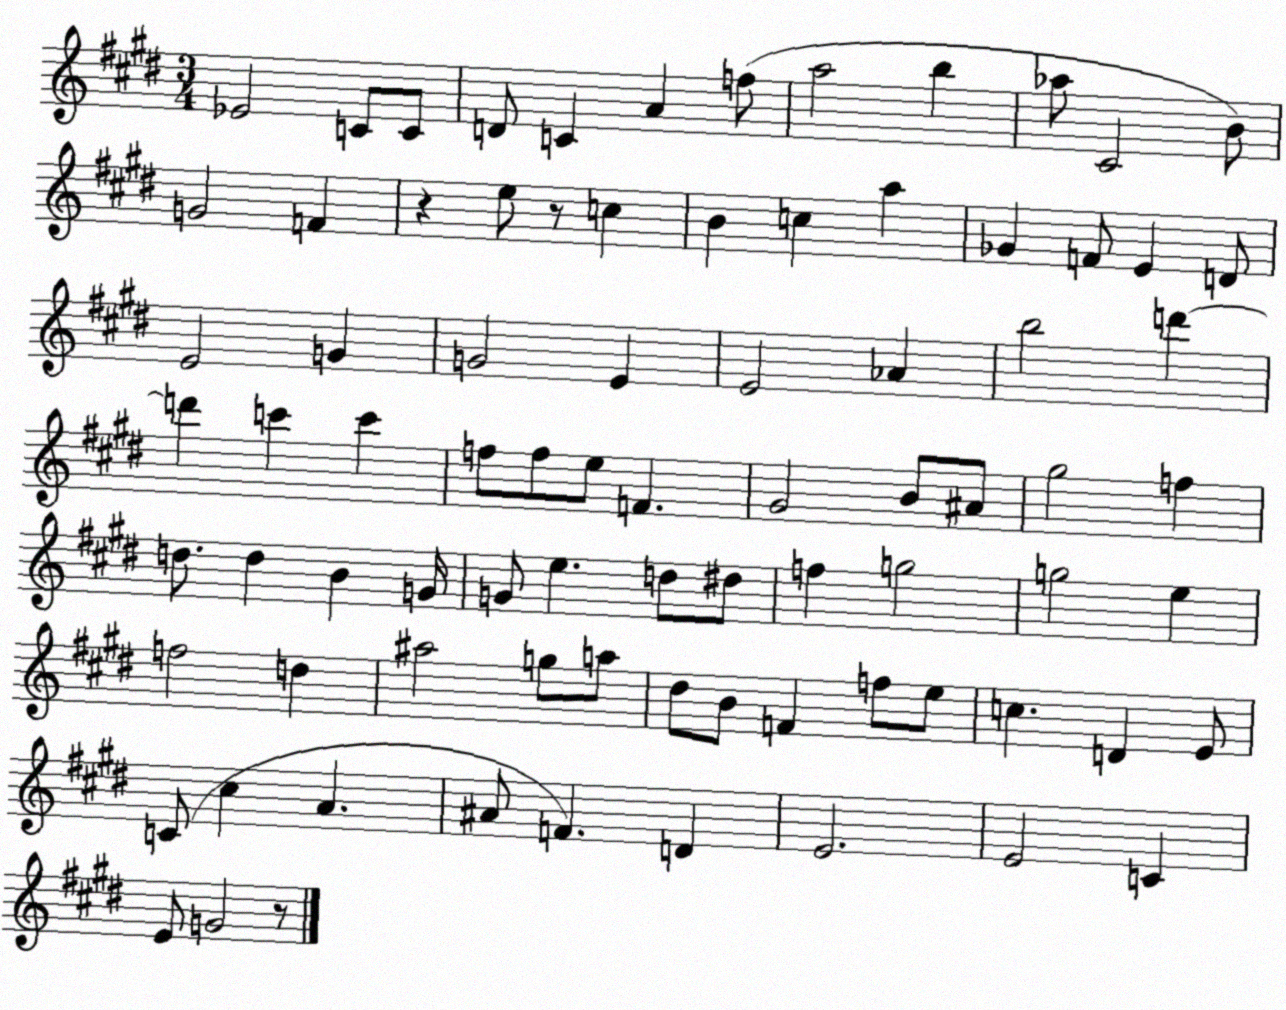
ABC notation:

X:1
T:
M:3/4
L:1/8
K:E
_E4 =C =C | =D =C2 A2 (=f | a4 b2 | _a C4 B) |
=G4 =F2 | z2 e z =c2 | B2 =c2 a2 | _G2 =F E2 =D |
E4 =G2 | =G4 E2 | E4 _A2 | b4 =d'2- |
=d'2 =c'2 =c'2 | =f =f e =F3 | G4 B ^A | g4 =f2 |
=d3/2 =d2 B2 =G/2 | =G e3 =d ^d | =f2 =g4 | =g4 e2 |
=f4 =d2 | ^a4 =g =a | d B =F2 =f e | =c3 =D2 E |
(=C ^c2 A3 | ^A =F3) =D2 | E6 | E4 =C2 |
E =G4 z |]